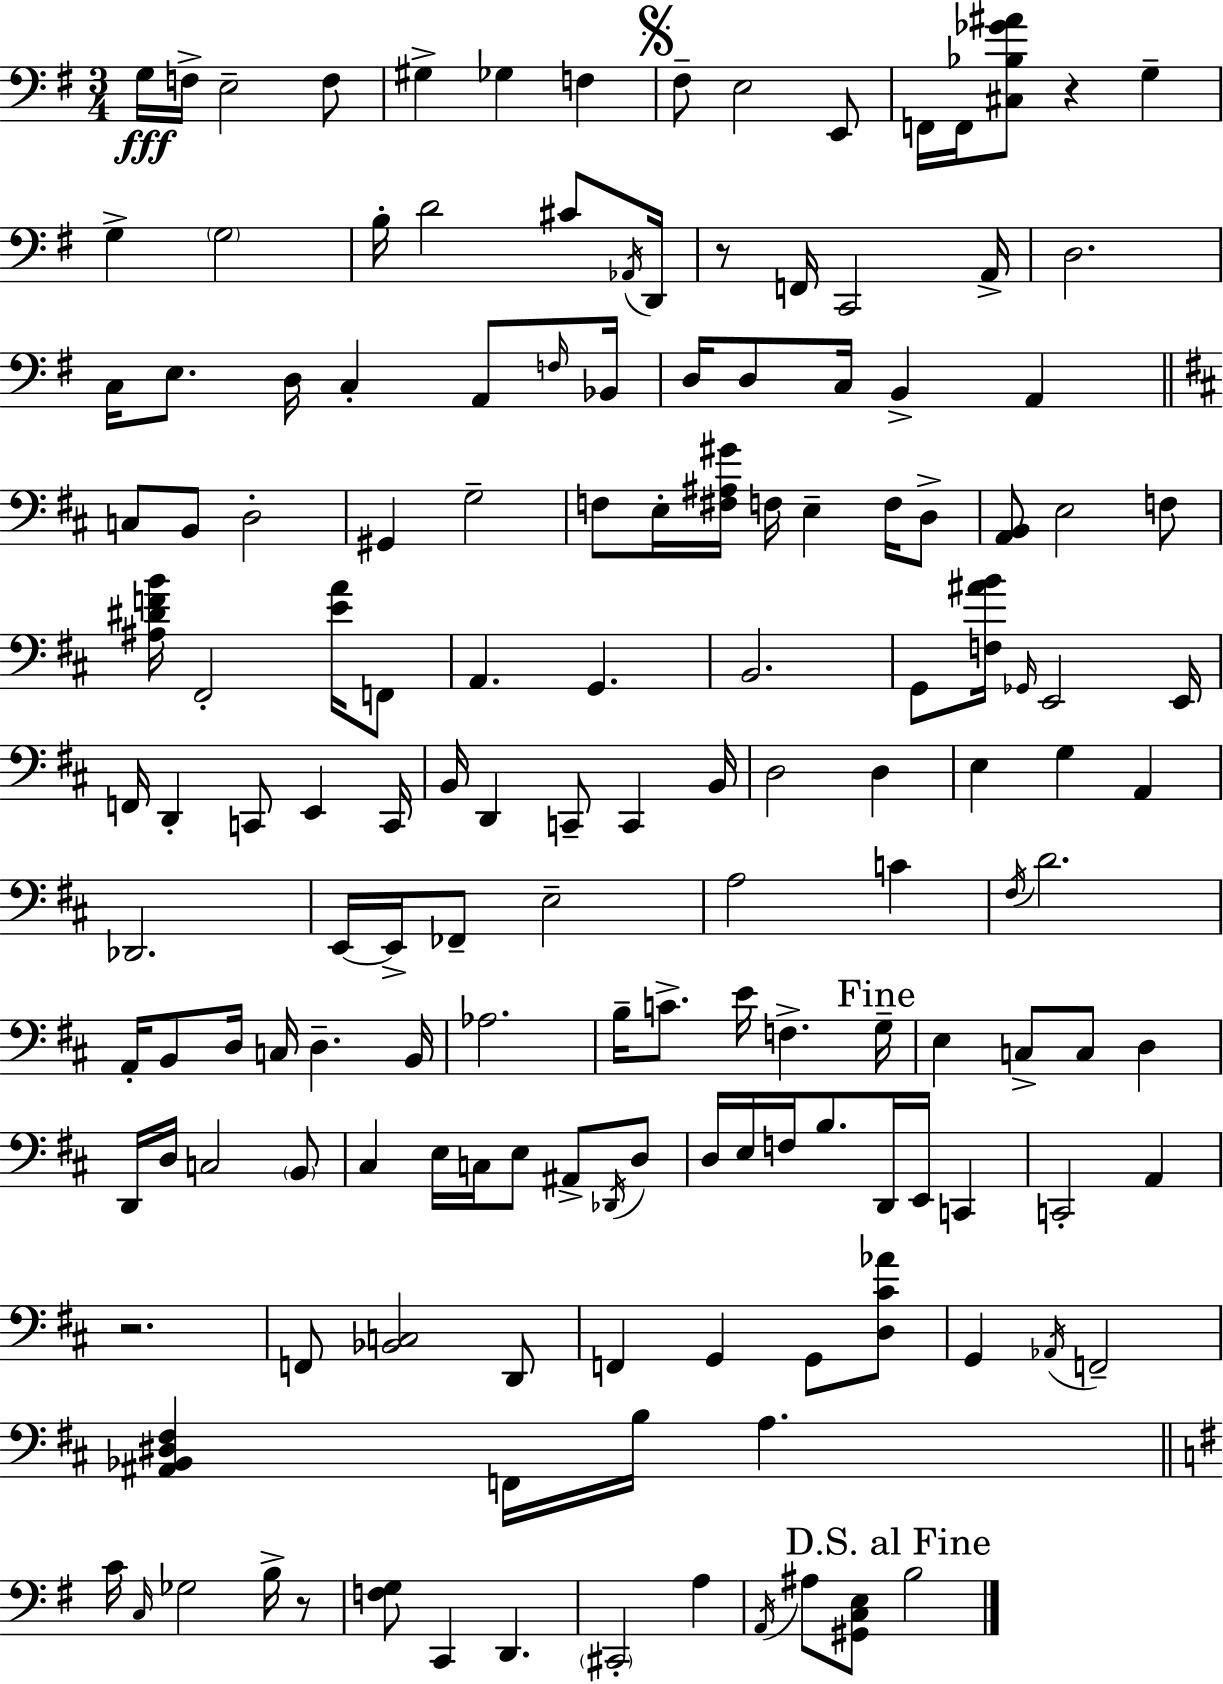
G3/s F3/s E3/h F3/e G#3/q Gb3/q F3/q F#3/e E3/h E2/e F2/s F2/s [C#3,Bb3,Gb4,A#4]/e R/q G3/q G3/q G3/h B3/s D4/h C#4/e {Ab2/s} D2/s R/e F2/s C2/h A2/s D3/h. C3/s E3/e. D3/s C3/q A2/e {F3/s} Bb2/s D3/s D3/e C3/s B2/q A2/q C3/e B2/e D3/h G#2/q G3/h F3/e E3/s [F#3,A#3,G#4]/s F3/s E3/q F3/s D3/e [A2,B2]/e E3/h F3/e [A#3,D#4,F4,B4]/s F#2/h [E4,A4]/s F2/e A2/q. G2/q. B2/h. G2/e [F3,A#4,B4]/s {Gb2/s} E2/h E2/s F2/s D2/q C2/e E2/q C2/s B2/s D2/q C2/e C2/q B2/s D3/h D3/q E3/q G3/q A2/q Db2/h. E2/s E2/s Fb2/e E3/h A3/h C4/q {F#3/s} D4/h. A2/s B2/e D3/s C3/s D3/q. B2/s Ab3/h. B3/s C4/e. E4/s F3/q. G3/s E3/q C3/e C3/e D3/q D2/s D3/s C3/h B2/e C#3/q E3/s C3/s E3/e A#2/e {Db2/s} D3/e D3/s E3/s F3/s B3/e. D2/s E2/s C2/q C2/h A2/q R/h. F2/e [Bb2,C3]/h D2/e F2/q G2/q G2/e [D3,C#4,Ab4]/e G2/q {Ab2/s} F2/h [A#2,Bb2,D#3,F#3]/q F2/s B3/s A3/q. C4/s {C3/s} Gb3/h B3/s R/e [F3,G3]/e C2/q D2/q. C#2/h A3/q {A2/s} A#3/e [G#2,C3,E3]/e B3/h